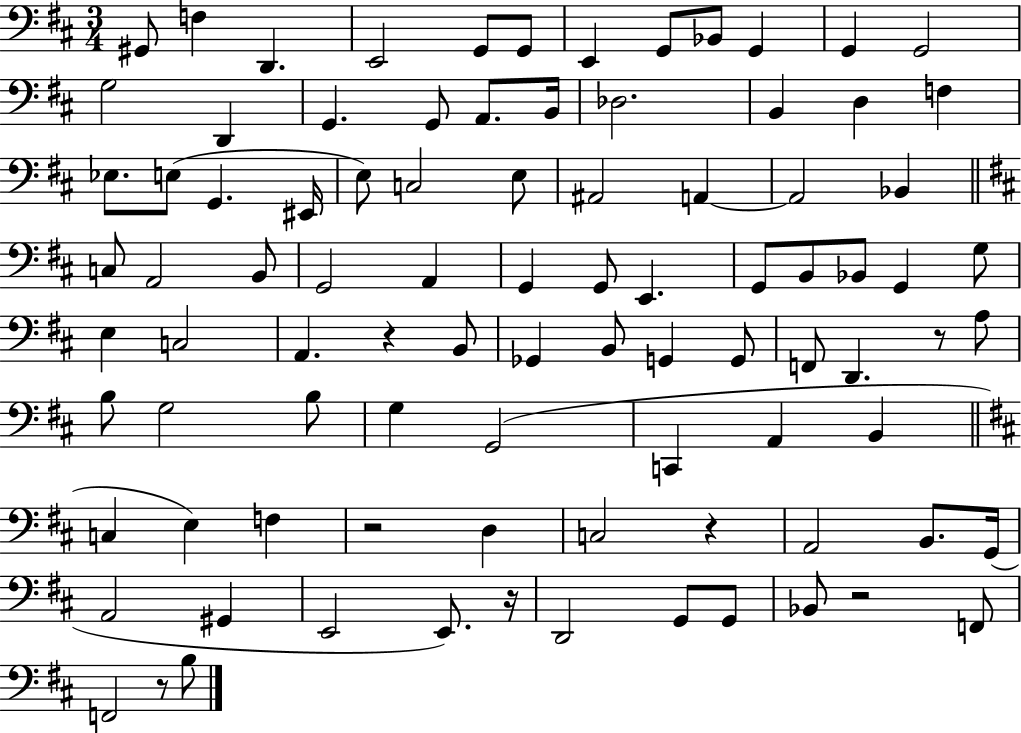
G#2/e F3/q D2/q. E2/h G2/e G2/e E2/q G2/e Bb2/e G2/q G2/q G2/h G3/h D2/q G2/q. G2/e A2/e. B2/s Db3/h. B2/q D3/q F3/q Eb3/e. E3/e G2/q. E#2/s E3/e C3/h E3/e A#2/h A2/q A2/h Bb2/q C3/e A2/h B2/e G2/h A2/q G2/q G2/e E2/q. G2/e B2/e Bb2/e G2/q G3/e E3/q C3/h A2/q. R/q B2/e Gb2/q B2/e G2/q G2/e F2/e D2/q. R/e A3/e B3/e G3/h B3/e G3/q G2/h C2/q A2/q B2/q C3/q E3/q F3/q R/h D3/q C3/h R/q A2/h B2/e. G2/s A2/h G#2/q E2/h E2/e. R/s D2/h G2/e G2/e Bb2/e R/h F2/e F2/h R/e B3/e